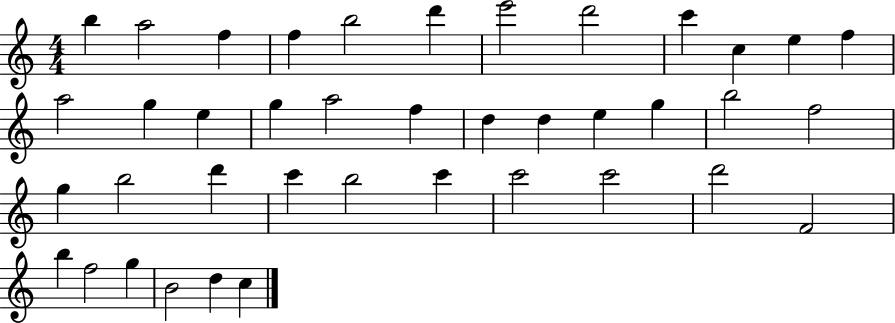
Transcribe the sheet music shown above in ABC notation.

X:1
T:
M:4/4
L:1/8
K:C
b2 a4 f2 | f2 b4 d'2 | e'4 d'4 | c'2 c2 e2 f2 |
a4 g2 e2 | g2 a4 f2 | d2 d2 e2 g2 | b4 f4 |
g2 b4 d'2 | c'2 b4 c'2 | c'4 c'4 | d'4 F4 |
b2 f4 g2 | B4 d2 c2 |]